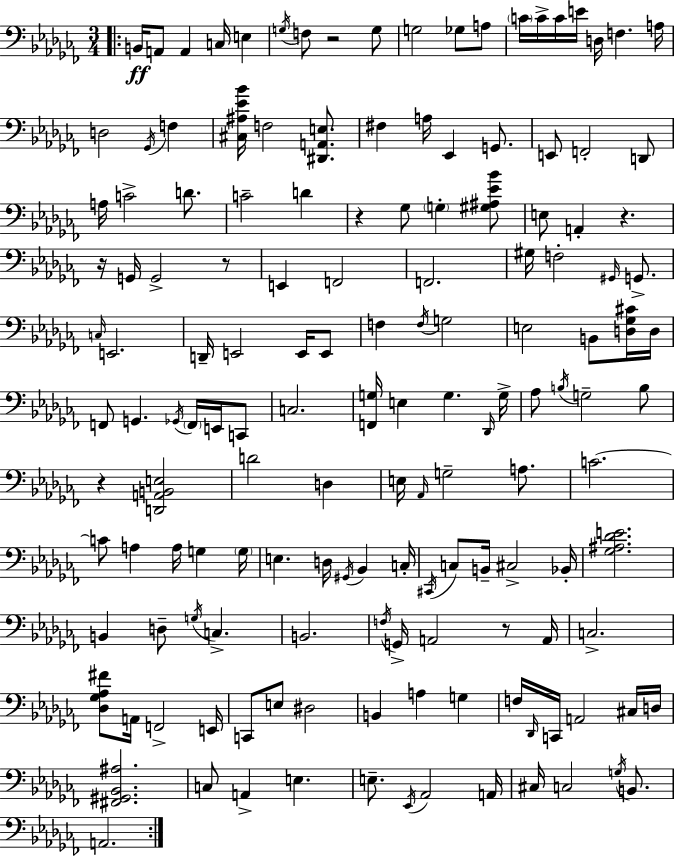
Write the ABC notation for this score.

X:1
T:
M:3/4
L:1/8
K:Abm clef=bass
|: !ff!=B,,/2 =A,, =A,,2 =C,/2 =E,2 | {/=G,/2} =F, z4 =G, | =G,4 _G, =A, | =C/2 !accent!=C/2 =C/2 =E/2 =D,/2 =F,3 =A,/2 |
=D,4 {/G,,/2} =F,2 | [^C,^A,EB]/2 =F,4 [^D,,=A,,=E,]3/2 | ^F,2 =A,/2 E,,2 =G,,3/2 | =E,, .=F,,4 =D,, |
=A,/2 !accent!=C4 =D3/2 | !tenuto!=C4 =D2 | z2 G, .=G,2 [^G,^A,EB] | =E, .=A,,2 z3 |
z/2 =G,,/2 !accent!=G,,4 z | =E,,2 =F,,4 | =F,,6 | ^G,/2 .=F,4 {^G,,/2} !accent!=G,,3/2 |
{=C,/2} =E,,6 | !tenuto!=D,,/2 =E,,4 =E,,/2 =E,, | =F,2 {/=F,/2} =G,4 | =E,4 =B,, [=D,G,^C]/2 =D,/2 |
=F,, =G,,3 {/_G,,/2} =F,,/2 =E,,/2 =C,, | =C,6 | [=F,,=G,]/2 =E,2 =G,3 {D,,/2} !accent!=G,/2 | A, {/=B,/2} !tenuto!=G,4 =B, |
z2 [=D,,=A,,=B,,=E,]4 | =D4 =D,2 | =E,/2 {A,,/2} !tenuto!=G,4 =A,3/2 | =C6- |
=C =A,2 =A,/2 =G,2 =G,/2 | =E,3 =D,/2 {/^G,,/2} B,,2 .=C,/2 | {/^C,,/2} =C, !tenuto!=B,,/2 !accent!^C,4 ._B,,/2 | [G,^A,D=E]6 |
=B,,2 !tenuto!=D, {/=G,/2} !accent!=C,3 | =B,,6 | {/=F,/2} !accent!=G,,/2 =A,,4 z =A,,/2 | !accent!=C,6 |
[D,G,A,^F] =A,,/2 !accent!=F,,4 =E,,/2 | =C,, =E, ^D,4 | =B,,2 =A,2 =G,2 | =F,/2 {D,,/2} =C,,/2 =A,,4 ^C,/2 =D,/2 |
[^F,,^G,,B,,^A,]6 | =C, !accent!=A,,2 =E,3 | !tenuto!=E,3/2 {/_E,,/2} A,,4 =A,,/2 | ^C,/2 =C,4 {/=G,/2} =B,,3/2 |
=A,,6 :|